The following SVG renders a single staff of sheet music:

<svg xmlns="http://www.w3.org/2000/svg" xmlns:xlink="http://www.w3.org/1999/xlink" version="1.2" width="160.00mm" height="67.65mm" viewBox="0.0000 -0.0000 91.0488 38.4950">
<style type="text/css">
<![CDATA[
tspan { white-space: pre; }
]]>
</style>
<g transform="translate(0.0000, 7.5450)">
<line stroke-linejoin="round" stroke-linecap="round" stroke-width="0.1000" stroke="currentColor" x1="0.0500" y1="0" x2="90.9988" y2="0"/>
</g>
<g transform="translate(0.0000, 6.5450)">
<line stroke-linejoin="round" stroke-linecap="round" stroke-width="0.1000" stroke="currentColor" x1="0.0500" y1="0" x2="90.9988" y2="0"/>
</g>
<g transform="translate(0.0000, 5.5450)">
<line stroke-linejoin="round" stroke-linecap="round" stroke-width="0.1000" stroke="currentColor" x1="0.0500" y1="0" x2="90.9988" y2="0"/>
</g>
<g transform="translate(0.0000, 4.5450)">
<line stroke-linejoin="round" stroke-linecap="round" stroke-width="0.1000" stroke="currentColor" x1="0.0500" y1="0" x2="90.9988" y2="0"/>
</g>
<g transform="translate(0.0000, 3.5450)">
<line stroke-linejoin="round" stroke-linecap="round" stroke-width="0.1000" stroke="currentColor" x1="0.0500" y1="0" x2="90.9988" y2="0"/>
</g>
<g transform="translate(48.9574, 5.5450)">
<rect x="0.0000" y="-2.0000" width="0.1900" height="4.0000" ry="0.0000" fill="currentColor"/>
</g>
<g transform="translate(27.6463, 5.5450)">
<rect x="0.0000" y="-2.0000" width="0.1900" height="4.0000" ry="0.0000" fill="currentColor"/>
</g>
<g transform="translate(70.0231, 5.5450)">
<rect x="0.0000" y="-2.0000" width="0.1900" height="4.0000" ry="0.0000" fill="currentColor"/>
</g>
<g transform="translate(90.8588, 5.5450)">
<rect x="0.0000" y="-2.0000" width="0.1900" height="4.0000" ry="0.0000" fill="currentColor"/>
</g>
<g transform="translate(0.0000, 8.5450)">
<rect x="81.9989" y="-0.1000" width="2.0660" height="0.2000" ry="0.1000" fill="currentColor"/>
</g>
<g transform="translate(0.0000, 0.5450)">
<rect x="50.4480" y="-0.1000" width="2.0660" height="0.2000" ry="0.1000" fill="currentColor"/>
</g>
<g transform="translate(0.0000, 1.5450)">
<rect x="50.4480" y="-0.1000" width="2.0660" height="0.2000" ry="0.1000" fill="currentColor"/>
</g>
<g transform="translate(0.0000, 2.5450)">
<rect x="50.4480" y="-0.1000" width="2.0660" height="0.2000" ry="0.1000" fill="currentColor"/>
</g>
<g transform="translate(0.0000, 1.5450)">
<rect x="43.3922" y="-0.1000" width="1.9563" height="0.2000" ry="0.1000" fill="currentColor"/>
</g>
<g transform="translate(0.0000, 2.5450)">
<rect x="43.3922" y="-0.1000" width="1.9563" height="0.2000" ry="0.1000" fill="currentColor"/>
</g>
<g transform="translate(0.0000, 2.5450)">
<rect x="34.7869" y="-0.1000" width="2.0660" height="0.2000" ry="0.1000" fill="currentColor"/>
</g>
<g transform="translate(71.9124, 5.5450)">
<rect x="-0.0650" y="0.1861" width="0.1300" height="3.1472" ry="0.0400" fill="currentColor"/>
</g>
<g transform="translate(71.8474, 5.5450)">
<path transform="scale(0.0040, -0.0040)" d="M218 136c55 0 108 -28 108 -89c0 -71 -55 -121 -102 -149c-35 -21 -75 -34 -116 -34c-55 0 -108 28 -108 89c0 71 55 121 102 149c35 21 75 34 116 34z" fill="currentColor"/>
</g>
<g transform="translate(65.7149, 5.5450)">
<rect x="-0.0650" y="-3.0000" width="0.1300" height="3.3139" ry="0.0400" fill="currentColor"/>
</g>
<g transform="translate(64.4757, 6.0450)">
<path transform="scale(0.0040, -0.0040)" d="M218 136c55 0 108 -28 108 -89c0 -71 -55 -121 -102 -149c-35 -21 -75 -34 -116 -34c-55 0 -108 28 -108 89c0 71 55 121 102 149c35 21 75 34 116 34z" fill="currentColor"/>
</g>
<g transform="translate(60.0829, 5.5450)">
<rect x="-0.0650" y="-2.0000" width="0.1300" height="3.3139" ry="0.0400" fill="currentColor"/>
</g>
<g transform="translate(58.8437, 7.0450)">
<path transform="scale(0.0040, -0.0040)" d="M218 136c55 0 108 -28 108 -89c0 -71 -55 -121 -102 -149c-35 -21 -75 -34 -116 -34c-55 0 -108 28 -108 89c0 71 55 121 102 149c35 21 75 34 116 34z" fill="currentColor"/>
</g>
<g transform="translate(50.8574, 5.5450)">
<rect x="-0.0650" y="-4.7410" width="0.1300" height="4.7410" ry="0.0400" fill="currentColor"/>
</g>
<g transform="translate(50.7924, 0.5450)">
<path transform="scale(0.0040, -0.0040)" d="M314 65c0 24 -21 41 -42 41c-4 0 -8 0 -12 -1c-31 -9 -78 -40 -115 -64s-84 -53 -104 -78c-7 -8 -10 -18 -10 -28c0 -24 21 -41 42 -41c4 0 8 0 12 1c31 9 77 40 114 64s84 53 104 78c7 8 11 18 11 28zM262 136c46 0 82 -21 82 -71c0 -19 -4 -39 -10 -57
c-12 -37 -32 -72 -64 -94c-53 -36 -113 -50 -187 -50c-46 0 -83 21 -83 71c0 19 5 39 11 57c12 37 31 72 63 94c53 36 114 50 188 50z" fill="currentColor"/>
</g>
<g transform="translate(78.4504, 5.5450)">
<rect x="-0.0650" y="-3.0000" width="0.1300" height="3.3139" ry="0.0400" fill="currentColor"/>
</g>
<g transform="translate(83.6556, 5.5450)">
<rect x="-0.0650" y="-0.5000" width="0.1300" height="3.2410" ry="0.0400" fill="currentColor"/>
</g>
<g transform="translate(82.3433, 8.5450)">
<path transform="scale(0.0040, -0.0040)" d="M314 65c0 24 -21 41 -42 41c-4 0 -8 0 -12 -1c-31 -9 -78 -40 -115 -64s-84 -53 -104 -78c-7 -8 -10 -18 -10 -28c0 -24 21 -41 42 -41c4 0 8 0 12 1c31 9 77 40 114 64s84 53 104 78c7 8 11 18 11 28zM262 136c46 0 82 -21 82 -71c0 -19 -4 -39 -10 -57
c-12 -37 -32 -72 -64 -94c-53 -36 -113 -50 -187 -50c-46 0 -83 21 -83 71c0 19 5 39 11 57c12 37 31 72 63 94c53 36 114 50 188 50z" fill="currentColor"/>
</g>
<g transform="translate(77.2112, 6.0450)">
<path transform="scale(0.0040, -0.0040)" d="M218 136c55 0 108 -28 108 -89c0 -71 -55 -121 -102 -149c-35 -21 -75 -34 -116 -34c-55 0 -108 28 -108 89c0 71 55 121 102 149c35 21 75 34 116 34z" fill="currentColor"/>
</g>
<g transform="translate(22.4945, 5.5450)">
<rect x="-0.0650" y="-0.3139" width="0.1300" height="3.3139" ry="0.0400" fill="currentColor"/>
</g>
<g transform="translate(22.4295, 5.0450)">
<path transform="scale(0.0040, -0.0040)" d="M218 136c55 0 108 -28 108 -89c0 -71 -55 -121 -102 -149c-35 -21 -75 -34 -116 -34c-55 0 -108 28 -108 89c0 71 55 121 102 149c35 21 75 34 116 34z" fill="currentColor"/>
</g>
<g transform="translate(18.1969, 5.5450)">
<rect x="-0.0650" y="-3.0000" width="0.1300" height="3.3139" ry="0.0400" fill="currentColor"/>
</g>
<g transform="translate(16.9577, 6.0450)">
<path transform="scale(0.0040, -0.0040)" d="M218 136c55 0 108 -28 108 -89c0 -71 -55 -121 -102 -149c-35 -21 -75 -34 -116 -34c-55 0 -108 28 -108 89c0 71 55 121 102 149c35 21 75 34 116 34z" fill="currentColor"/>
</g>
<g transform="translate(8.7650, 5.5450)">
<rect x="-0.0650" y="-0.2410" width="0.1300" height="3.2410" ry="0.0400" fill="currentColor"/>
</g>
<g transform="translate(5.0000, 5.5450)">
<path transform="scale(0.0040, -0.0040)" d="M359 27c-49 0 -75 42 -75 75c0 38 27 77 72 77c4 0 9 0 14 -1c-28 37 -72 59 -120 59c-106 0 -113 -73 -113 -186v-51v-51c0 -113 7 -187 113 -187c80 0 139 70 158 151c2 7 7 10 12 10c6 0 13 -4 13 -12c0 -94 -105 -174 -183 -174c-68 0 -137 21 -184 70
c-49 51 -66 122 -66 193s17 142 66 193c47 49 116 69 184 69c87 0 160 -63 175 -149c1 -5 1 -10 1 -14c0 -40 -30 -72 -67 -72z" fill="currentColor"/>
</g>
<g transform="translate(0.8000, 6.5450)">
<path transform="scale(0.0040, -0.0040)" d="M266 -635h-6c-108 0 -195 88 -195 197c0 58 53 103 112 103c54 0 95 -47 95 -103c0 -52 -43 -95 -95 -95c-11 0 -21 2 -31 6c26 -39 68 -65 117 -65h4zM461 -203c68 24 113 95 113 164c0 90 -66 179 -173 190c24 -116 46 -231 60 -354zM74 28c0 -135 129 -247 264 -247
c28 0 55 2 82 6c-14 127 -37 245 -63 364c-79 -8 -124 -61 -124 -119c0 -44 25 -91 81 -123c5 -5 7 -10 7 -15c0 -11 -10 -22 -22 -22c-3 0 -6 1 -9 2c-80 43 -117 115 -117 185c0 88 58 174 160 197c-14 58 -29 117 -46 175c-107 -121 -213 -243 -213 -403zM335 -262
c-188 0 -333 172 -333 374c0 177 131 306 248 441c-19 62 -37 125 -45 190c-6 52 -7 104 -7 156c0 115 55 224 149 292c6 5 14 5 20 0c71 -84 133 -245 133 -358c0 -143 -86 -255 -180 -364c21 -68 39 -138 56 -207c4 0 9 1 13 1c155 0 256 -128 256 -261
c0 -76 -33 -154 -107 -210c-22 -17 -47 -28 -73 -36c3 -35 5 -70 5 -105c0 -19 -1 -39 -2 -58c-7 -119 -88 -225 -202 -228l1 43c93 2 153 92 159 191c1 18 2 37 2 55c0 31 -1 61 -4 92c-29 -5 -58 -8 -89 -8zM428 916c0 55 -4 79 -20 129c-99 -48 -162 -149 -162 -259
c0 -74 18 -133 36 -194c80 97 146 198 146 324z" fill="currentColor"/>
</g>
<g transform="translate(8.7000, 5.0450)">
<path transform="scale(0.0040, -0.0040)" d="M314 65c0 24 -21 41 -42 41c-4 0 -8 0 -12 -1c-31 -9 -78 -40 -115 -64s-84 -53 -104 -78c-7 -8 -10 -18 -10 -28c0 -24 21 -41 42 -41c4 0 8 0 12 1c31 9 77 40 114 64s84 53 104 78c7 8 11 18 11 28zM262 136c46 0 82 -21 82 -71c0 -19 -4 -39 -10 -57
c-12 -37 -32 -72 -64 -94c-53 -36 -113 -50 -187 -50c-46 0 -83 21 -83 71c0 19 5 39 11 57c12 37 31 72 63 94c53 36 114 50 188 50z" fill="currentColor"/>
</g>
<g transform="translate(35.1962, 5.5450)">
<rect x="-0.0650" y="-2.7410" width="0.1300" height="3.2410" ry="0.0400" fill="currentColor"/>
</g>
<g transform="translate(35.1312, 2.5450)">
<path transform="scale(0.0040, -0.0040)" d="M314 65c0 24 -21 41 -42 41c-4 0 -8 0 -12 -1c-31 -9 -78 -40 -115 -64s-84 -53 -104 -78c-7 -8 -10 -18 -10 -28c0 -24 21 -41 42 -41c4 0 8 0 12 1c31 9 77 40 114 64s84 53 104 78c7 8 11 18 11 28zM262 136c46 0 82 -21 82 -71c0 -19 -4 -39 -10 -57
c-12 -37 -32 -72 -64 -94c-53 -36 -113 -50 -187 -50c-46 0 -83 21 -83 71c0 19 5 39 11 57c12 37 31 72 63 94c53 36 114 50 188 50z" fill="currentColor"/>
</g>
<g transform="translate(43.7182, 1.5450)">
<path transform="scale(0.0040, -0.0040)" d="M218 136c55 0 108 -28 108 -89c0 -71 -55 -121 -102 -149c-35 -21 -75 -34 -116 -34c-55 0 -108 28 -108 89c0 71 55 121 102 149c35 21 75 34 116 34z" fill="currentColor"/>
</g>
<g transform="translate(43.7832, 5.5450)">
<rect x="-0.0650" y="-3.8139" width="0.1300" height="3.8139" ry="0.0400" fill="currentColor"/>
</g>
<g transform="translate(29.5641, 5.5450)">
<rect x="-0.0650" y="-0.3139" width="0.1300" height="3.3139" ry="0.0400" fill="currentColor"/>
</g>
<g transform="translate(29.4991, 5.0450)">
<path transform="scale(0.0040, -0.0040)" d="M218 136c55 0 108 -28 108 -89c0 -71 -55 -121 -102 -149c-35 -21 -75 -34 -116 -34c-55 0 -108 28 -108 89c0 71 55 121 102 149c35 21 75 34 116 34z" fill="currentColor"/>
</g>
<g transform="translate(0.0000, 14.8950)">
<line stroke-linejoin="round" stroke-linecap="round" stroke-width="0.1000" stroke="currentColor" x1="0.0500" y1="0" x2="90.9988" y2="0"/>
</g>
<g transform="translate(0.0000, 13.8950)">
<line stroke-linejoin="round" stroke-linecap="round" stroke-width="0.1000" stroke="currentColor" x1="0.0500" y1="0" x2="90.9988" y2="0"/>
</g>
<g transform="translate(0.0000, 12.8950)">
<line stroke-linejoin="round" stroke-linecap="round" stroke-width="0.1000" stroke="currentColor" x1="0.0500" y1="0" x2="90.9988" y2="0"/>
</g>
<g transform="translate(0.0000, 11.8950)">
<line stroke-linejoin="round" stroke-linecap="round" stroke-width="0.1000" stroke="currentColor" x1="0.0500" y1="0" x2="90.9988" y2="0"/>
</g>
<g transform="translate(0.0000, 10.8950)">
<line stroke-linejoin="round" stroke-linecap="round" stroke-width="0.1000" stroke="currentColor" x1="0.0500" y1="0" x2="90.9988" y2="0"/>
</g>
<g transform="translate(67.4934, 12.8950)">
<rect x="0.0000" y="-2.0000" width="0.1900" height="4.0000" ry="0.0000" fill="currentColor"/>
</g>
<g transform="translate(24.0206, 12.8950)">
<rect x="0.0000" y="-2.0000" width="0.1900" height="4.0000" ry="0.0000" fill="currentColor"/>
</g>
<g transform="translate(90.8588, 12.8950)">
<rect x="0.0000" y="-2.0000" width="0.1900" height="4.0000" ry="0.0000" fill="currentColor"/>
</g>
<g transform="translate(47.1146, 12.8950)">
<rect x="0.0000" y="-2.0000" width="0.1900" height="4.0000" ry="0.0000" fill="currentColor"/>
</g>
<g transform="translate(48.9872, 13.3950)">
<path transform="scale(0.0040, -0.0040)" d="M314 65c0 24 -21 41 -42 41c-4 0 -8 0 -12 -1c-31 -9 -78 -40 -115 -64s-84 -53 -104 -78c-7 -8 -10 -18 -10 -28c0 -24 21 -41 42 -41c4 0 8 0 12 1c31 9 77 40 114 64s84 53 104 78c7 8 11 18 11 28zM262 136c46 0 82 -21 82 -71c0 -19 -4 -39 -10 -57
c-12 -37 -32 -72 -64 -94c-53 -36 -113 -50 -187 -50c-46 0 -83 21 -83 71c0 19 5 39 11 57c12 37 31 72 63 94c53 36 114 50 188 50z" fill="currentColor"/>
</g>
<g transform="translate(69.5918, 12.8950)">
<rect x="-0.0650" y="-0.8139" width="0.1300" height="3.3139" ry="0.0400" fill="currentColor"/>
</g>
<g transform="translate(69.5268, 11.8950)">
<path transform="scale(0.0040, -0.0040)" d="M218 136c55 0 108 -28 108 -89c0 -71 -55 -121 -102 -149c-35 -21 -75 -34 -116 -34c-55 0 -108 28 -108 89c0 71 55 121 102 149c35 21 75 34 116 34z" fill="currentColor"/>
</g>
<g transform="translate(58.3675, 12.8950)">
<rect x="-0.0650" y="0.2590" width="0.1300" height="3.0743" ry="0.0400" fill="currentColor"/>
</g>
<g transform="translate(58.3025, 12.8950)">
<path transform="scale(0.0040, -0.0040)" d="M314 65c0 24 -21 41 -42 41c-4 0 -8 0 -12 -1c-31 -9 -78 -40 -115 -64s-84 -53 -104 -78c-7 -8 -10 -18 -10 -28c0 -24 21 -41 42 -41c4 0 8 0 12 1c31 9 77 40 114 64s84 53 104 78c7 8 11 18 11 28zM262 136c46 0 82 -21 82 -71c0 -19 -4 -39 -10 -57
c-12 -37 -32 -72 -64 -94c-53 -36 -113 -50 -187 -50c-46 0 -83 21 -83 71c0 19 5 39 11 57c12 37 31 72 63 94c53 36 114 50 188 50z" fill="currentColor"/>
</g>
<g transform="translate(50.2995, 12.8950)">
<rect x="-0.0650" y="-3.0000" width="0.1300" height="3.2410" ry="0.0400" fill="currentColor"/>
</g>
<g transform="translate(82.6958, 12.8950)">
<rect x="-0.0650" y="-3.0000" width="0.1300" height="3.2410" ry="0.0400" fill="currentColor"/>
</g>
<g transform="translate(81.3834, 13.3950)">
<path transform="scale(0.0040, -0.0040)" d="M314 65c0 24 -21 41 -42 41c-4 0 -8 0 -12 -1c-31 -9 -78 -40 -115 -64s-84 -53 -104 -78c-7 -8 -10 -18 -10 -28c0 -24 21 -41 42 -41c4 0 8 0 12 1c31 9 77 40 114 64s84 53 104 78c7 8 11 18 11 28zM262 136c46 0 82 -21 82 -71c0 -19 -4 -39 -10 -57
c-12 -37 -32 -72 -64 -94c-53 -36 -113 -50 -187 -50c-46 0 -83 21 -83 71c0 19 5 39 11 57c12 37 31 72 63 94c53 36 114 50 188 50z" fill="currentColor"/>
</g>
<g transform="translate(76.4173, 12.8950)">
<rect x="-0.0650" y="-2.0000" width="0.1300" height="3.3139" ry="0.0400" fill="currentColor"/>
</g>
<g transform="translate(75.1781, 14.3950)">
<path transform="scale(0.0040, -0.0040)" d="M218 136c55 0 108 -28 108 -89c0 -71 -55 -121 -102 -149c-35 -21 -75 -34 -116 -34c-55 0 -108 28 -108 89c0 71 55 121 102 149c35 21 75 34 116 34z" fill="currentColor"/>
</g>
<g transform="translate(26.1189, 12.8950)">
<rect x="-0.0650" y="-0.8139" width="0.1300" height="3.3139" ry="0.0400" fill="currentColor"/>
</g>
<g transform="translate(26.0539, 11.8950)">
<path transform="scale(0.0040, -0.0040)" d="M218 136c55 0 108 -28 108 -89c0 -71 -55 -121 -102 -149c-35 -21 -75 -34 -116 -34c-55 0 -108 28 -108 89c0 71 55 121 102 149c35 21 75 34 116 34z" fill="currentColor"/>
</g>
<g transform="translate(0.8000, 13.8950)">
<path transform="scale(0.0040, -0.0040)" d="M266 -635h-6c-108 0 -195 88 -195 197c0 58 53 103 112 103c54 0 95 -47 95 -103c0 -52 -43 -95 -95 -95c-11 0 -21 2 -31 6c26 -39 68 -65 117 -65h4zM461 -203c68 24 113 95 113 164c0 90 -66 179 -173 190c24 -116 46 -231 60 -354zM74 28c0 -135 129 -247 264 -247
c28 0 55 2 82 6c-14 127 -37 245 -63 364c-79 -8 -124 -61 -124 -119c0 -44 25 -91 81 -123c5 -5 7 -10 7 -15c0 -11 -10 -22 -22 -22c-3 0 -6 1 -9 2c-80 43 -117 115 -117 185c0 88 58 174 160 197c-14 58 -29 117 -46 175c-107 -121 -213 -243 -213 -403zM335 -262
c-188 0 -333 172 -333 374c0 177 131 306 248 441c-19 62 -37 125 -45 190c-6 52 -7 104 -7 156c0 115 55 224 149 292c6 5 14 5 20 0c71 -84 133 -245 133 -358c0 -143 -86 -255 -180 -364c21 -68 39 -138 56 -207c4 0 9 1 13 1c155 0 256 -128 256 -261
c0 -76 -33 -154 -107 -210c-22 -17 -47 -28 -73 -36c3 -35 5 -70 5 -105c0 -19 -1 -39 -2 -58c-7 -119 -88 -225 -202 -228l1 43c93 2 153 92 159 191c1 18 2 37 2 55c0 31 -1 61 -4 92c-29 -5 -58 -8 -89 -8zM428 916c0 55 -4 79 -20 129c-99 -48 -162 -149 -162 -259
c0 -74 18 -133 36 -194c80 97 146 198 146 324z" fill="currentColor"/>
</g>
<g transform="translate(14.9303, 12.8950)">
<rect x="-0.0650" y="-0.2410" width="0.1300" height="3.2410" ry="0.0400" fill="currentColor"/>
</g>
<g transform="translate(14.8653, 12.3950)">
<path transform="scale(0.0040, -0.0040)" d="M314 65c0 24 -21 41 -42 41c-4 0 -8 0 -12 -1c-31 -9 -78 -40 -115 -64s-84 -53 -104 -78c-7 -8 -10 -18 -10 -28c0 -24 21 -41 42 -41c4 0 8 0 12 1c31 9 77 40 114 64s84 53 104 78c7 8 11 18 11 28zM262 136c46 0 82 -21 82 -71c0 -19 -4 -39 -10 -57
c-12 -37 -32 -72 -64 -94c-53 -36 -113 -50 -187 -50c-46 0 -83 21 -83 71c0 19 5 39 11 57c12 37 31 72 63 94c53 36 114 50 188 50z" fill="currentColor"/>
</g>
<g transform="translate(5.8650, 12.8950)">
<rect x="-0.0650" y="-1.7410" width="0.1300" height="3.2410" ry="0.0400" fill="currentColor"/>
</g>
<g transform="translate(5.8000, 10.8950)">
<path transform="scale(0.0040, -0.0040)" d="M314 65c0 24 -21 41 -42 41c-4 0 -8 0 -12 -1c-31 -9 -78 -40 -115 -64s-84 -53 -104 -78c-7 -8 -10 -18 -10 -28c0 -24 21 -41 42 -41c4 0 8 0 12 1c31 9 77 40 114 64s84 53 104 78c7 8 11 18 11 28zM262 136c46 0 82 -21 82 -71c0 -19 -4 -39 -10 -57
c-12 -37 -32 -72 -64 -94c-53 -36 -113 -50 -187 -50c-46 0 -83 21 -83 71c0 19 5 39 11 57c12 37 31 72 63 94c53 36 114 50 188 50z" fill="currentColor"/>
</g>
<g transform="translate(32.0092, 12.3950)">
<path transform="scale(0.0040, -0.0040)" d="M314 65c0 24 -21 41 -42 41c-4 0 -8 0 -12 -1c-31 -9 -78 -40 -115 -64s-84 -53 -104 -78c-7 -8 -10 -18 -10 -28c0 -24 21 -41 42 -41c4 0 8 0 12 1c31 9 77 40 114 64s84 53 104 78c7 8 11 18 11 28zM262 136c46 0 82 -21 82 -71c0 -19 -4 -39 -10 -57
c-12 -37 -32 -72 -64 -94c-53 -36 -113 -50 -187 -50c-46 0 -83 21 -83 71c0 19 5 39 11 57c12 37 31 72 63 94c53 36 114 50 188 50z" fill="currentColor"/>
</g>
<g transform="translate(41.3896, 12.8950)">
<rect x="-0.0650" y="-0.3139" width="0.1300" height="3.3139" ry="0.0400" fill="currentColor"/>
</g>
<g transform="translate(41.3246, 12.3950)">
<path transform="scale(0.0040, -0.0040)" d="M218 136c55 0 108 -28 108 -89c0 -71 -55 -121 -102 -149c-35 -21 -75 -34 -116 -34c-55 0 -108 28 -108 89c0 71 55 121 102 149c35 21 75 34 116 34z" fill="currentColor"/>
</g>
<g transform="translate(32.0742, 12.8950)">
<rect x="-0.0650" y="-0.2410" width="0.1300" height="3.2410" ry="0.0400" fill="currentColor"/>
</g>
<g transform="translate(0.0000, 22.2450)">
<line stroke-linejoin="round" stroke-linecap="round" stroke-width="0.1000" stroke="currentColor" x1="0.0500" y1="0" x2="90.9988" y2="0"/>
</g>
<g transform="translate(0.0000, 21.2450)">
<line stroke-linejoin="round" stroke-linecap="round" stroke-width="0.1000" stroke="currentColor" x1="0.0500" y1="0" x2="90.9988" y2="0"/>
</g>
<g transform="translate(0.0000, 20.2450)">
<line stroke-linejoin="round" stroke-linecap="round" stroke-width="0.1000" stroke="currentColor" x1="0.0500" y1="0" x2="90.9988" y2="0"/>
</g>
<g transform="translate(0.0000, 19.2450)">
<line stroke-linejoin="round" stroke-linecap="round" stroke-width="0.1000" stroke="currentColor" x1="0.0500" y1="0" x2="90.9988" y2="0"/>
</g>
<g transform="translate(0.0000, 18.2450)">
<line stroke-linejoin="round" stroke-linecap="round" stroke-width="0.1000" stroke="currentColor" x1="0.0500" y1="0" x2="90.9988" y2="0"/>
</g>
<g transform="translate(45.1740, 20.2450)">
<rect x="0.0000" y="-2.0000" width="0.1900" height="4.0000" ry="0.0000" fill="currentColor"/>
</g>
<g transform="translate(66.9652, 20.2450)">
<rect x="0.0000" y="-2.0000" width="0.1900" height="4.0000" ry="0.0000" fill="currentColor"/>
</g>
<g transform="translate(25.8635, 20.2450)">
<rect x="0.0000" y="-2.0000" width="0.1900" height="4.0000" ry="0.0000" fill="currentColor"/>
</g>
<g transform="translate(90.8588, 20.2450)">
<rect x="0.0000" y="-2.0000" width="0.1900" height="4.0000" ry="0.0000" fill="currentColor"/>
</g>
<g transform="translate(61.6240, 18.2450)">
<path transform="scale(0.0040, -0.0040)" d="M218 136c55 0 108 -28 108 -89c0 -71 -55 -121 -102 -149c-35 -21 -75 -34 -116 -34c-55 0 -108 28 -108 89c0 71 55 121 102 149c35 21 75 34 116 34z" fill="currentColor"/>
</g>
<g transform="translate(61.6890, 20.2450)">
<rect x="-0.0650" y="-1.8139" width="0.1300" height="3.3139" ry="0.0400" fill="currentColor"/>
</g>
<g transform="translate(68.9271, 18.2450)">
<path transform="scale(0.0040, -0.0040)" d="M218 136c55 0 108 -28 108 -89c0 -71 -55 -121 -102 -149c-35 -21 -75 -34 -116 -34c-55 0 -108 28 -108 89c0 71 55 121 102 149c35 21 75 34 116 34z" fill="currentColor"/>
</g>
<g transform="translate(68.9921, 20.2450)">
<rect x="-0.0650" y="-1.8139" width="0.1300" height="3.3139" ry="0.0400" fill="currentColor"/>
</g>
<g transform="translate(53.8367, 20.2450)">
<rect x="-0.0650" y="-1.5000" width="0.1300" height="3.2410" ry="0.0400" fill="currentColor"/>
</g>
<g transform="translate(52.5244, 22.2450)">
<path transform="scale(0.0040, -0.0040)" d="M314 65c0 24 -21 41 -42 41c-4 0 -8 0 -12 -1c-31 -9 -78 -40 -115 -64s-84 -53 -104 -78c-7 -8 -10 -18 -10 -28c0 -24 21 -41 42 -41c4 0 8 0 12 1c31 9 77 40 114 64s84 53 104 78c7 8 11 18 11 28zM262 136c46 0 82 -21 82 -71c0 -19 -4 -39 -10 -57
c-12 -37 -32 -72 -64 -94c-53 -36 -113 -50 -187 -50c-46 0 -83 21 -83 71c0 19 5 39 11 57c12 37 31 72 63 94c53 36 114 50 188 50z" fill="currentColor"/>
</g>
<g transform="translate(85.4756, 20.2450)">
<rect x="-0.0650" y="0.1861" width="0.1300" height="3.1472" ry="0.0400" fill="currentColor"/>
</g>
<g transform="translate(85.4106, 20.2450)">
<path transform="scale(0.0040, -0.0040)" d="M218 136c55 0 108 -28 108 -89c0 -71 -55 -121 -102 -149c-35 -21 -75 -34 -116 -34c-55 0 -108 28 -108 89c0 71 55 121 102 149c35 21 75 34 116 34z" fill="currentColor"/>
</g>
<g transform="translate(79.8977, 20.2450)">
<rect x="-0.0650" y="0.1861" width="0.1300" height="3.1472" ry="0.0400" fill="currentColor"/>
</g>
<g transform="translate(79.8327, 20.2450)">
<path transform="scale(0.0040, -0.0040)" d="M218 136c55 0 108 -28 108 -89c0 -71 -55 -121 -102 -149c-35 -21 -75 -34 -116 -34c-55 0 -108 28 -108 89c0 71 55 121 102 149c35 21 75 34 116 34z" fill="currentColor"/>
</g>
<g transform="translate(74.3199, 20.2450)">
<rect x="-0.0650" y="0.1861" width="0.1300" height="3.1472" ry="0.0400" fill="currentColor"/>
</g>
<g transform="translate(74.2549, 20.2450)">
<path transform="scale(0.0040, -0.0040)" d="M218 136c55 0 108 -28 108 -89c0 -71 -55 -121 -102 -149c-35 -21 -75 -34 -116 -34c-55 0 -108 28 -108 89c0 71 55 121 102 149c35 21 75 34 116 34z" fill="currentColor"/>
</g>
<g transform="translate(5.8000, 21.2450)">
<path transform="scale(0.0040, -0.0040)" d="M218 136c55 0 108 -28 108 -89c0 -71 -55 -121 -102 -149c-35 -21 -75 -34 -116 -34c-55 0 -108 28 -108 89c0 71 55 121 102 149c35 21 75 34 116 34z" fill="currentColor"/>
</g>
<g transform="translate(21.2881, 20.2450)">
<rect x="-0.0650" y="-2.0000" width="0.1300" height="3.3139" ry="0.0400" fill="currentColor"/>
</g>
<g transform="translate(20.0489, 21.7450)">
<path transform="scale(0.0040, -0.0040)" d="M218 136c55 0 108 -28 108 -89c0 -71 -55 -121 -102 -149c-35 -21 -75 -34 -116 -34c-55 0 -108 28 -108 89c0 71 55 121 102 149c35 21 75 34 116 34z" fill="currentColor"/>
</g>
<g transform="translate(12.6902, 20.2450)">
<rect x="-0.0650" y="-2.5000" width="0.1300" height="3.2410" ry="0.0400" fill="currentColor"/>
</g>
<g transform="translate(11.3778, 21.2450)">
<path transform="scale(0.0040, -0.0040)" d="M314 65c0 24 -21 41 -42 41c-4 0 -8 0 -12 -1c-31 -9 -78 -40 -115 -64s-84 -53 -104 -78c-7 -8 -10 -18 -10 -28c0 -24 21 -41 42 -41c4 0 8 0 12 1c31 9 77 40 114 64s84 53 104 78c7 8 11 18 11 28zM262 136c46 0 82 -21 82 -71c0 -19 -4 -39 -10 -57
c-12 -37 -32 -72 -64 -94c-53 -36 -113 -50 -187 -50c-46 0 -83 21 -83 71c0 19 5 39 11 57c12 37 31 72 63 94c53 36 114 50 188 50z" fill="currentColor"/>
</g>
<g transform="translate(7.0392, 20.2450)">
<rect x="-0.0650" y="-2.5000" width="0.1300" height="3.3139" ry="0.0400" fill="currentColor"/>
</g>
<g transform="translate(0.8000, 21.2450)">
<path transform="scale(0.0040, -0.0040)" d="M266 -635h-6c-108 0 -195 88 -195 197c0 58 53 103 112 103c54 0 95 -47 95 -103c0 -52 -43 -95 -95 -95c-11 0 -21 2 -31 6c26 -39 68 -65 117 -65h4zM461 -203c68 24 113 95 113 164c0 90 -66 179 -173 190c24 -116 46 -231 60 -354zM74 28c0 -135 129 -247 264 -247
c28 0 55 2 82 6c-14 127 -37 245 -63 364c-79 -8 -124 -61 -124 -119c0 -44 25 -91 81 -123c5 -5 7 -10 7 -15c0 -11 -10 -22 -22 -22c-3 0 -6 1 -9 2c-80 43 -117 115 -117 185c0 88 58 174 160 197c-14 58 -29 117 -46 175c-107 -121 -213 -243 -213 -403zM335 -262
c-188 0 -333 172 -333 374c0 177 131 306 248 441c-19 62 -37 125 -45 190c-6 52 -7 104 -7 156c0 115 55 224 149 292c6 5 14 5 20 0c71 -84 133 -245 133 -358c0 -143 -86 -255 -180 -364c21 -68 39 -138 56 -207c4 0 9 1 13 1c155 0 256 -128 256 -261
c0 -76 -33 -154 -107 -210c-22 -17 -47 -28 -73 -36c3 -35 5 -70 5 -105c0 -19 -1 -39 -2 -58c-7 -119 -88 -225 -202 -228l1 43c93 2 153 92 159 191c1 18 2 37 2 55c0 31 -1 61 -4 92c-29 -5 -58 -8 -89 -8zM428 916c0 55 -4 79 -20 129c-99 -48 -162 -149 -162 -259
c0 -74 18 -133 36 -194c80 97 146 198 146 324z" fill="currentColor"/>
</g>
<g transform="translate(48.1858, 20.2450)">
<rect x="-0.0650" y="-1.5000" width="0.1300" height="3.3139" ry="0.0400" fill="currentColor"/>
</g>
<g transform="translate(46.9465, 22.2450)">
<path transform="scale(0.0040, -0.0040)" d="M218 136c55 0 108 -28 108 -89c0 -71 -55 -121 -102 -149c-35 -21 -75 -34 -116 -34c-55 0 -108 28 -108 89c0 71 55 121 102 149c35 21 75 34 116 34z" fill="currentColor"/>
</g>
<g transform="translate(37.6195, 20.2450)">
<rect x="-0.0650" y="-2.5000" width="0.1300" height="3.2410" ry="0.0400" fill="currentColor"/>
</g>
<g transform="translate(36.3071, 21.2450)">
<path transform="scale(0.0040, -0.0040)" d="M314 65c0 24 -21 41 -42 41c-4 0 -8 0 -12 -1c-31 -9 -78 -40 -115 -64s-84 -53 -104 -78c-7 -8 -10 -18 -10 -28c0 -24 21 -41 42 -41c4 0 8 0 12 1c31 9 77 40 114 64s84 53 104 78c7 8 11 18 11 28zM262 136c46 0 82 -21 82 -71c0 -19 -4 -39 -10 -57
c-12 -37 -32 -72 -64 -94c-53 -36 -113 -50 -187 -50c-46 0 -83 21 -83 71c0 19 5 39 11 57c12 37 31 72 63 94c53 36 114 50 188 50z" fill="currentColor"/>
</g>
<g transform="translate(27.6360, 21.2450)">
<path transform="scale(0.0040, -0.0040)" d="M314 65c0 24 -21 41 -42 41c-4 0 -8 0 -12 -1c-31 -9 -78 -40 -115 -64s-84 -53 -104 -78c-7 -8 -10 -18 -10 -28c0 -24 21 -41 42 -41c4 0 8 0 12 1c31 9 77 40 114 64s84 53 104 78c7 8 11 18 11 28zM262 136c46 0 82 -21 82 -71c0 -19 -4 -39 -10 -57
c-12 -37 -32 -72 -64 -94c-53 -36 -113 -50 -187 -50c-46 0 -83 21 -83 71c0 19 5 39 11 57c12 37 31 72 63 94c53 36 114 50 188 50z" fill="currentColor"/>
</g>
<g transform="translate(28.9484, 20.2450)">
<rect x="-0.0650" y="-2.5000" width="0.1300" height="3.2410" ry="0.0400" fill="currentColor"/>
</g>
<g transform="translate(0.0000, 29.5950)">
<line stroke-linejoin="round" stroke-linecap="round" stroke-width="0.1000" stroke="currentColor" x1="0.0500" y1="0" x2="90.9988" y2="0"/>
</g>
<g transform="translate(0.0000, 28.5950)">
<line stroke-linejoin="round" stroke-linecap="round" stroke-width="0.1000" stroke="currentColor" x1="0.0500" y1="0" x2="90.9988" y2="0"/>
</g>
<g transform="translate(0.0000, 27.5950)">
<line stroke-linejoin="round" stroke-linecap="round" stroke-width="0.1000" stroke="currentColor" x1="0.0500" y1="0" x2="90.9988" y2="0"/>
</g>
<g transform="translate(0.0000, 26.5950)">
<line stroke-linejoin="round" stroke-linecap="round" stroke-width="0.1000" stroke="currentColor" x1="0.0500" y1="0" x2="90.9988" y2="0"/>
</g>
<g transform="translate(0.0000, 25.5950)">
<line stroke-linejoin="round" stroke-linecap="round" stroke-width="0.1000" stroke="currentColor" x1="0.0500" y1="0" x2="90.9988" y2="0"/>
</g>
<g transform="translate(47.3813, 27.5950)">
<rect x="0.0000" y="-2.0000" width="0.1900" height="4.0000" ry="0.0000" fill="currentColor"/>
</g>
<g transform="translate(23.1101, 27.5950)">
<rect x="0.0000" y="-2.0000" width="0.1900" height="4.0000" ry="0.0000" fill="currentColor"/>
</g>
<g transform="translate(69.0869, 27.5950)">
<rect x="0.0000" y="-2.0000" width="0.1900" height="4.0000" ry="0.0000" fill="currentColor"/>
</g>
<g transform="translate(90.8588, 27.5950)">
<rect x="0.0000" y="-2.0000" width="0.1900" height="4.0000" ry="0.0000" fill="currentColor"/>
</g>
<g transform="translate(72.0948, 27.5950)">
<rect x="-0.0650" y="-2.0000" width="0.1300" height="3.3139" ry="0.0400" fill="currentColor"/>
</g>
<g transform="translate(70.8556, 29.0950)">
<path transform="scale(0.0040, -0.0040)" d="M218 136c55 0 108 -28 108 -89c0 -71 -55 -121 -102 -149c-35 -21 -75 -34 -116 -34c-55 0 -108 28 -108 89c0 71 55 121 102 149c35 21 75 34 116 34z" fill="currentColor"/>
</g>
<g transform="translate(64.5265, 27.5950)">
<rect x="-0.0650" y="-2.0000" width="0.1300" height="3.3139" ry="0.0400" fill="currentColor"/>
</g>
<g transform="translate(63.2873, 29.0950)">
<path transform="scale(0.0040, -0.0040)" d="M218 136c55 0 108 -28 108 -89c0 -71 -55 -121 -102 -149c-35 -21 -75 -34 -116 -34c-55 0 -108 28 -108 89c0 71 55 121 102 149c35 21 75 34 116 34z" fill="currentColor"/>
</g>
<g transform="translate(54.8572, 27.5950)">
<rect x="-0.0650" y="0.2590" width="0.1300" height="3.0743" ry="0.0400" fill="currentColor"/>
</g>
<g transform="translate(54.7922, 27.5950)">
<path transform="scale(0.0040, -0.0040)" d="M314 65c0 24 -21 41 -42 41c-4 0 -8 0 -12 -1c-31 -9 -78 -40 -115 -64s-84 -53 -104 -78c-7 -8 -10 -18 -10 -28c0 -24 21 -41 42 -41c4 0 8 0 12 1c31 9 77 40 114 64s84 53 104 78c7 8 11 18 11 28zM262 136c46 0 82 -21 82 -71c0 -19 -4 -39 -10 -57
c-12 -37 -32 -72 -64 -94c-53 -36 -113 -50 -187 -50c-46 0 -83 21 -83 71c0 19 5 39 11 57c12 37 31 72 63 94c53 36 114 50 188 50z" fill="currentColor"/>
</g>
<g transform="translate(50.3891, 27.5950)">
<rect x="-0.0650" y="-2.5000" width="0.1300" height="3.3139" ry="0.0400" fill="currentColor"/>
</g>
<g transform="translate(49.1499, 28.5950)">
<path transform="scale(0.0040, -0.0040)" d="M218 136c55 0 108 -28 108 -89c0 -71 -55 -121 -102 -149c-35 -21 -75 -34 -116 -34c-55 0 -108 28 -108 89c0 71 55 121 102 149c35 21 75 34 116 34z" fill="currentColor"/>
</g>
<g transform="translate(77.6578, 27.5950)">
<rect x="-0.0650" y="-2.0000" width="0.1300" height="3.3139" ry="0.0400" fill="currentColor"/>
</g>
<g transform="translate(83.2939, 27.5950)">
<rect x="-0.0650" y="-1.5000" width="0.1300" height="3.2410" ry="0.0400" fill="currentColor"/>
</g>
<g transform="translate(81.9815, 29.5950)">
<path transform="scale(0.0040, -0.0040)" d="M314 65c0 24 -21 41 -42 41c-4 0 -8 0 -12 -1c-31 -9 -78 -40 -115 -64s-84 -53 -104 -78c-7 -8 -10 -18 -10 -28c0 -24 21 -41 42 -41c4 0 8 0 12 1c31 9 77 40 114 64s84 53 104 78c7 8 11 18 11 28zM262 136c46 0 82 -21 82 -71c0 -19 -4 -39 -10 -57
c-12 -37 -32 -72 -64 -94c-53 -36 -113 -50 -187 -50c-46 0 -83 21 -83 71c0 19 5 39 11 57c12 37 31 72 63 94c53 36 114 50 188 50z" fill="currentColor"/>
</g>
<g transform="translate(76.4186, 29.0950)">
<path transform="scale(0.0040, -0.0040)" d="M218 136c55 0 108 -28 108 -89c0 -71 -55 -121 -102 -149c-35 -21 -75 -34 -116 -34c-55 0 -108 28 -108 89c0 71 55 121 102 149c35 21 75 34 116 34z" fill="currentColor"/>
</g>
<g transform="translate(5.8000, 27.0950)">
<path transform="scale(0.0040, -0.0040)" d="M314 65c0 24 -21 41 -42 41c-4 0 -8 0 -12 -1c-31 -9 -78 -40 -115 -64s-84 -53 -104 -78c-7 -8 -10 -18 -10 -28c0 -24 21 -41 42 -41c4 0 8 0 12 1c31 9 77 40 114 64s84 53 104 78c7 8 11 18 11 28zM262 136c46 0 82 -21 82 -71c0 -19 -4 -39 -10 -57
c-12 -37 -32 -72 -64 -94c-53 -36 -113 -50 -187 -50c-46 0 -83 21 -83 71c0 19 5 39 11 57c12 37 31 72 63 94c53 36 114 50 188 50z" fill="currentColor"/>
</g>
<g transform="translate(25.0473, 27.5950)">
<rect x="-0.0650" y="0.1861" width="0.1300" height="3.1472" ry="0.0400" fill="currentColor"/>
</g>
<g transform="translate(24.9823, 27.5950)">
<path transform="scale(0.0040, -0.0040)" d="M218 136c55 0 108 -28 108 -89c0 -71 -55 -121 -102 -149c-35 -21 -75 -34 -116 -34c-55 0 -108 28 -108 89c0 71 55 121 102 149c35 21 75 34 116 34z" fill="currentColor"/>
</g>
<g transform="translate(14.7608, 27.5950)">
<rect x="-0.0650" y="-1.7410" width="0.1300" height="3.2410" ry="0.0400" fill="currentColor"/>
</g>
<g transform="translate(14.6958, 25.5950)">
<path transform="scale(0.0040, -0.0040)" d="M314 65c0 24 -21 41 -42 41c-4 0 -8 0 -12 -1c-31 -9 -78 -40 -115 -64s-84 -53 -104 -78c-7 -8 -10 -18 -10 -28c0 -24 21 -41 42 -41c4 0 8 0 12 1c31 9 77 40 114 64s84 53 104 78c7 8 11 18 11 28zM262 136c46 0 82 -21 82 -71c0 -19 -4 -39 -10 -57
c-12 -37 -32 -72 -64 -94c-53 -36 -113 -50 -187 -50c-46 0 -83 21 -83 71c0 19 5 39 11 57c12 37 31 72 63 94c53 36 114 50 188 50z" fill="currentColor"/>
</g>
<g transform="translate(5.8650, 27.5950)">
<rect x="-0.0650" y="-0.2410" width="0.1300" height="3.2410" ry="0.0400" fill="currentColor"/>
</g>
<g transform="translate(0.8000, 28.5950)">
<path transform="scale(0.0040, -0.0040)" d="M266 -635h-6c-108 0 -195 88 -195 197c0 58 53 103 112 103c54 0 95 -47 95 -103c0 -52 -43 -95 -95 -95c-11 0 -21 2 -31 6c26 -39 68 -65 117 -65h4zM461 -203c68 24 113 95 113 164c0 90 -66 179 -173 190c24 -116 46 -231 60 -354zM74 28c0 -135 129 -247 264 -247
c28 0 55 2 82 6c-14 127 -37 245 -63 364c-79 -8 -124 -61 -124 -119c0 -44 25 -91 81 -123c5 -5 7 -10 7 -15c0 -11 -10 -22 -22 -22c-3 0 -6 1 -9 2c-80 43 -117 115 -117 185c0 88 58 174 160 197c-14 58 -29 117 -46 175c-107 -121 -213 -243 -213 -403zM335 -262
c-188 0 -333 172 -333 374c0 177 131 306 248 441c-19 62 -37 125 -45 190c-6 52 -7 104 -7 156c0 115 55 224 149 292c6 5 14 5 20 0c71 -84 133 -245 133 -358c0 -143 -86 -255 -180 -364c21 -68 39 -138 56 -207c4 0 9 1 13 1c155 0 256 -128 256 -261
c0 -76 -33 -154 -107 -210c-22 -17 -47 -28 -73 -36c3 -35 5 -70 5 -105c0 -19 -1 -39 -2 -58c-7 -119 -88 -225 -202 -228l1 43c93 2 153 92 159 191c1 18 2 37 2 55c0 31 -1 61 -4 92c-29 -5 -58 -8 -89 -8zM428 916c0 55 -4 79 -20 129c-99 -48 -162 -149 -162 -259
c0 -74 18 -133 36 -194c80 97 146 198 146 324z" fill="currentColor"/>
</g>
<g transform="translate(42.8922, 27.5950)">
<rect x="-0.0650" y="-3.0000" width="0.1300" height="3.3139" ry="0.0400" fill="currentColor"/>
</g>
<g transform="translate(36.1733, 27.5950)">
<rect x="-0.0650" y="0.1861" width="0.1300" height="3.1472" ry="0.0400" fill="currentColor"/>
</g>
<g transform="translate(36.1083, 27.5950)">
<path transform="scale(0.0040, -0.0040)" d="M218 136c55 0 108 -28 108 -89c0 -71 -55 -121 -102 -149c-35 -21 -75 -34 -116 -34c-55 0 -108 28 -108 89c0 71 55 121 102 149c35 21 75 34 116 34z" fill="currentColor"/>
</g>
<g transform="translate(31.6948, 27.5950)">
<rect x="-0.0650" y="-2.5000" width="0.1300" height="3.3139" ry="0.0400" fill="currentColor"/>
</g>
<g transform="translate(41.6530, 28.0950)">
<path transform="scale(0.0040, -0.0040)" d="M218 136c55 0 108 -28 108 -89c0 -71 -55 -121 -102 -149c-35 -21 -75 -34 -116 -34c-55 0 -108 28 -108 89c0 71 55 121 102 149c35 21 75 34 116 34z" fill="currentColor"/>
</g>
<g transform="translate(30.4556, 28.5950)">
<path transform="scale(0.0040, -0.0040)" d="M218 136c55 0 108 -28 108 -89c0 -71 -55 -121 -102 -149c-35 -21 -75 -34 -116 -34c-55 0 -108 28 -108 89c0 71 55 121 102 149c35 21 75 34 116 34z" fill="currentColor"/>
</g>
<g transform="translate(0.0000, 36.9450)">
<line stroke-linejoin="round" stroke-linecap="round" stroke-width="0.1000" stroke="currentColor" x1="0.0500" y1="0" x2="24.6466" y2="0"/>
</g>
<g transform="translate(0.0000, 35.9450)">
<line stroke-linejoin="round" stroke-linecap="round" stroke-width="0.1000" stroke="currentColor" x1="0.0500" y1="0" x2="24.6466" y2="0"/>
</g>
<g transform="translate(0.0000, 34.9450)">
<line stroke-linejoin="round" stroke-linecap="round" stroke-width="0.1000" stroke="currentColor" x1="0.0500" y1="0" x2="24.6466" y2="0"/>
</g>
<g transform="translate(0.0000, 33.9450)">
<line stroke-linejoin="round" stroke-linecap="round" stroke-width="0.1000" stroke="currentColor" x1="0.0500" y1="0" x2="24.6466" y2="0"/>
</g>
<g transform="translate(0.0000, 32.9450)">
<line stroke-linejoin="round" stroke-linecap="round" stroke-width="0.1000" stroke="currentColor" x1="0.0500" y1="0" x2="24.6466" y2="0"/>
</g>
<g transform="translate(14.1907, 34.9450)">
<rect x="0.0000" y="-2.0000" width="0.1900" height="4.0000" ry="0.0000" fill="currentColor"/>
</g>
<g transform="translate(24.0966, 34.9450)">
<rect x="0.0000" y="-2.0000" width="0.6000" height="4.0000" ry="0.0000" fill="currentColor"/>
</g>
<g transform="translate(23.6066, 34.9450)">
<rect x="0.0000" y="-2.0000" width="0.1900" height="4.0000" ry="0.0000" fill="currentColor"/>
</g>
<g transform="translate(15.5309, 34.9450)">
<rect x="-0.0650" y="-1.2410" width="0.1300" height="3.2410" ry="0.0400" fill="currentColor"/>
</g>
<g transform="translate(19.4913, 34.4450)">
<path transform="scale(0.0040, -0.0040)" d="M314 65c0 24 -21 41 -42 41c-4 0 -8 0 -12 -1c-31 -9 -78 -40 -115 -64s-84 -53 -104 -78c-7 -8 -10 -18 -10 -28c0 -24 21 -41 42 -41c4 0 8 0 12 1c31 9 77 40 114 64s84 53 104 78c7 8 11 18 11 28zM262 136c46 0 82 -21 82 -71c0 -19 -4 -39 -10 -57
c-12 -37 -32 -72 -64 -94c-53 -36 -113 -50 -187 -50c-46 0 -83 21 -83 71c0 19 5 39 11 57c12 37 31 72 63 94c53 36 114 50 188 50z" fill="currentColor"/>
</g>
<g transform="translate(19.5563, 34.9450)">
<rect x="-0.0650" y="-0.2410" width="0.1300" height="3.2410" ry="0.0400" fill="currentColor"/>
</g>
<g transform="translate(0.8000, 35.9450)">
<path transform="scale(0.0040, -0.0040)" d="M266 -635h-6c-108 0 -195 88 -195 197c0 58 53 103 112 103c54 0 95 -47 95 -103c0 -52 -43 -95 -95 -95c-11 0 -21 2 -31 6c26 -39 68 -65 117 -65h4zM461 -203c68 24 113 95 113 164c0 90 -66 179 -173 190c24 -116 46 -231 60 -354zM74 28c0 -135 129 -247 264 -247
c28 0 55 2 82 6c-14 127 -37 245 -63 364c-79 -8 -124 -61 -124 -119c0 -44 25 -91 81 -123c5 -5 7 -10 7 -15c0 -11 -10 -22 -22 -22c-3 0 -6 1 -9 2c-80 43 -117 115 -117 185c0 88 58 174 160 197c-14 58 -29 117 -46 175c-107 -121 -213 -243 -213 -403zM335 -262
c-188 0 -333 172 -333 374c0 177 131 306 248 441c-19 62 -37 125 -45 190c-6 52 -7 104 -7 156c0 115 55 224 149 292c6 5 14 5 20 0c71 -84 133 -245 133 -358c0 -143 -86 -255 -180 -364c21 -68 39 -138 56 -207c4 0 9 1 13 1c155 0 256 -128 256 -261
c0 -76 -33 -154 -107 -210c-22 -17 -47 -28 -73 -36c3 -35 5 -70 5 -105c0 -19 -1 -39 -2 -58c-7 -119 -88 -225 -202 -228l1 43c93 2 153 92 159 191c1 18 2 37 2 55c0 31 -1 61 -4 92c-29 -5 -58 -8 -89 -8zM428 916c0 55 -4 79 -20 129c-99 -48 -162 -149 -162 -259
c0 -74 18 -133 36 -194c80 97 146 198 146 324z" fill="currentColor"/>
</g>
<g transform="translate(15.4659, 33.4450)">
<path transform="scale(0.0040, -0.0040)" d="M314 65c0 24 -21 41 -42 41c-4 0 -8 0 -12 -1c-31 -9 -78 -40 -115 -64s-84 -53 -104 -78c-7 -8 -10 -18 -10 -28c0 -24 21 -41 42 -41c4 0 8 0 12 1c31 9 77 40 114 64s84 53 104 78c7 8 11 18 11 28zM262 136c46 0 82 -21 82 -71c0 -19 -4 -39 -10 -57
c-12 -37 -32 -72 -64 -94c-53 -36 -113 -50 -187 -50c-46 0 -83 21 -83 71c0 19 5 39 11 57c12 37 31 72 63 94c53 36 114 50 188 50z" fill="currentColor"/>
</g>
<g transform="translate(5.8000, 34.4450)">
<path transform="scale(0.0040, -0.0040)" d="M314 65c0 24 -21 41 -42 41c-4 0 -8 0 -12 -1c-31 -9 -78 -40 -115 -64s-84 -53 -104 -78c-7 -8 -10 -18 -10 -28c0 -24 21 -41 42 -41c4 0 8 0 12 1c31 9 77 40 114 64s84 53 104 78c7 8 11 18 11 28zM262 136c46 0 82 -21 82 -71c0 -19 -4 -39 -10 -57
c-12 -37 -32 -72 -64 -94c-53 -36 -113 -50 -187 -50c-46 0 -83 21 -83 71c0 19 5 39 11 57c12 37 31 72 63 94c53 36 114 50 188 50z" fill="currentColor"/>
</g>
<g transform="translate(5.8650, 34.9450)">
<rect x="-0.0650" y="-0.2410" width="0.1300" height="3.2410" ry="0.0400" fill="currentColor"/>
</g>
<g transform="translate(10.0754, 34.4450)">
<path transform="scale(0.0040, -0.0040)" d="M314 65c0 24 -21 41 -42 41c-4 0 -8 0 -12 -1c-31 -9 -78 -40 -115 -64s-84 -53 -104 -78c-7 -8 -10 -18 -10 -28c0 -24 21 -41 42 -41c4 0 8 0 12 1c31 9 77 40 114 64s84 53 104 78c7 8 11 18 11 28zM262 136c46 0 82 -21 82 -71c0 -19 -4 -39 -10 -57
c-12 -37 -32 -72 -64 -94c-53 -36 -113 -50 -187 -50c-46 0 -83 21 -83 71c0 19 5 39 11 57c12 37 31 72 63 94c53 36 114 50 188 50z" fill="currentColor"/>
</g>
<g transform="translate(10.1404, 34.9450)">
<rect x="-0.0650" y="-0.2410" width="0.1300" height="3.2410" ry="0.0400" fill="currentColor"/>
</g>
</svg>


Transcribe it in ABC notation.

X:1
T:
M:C
L:1/8
K:C
c4 A2 c2 | c2 a4 c'2 | e'4 F2 A2 | B2 A2 C4 |
f4 c4 | d2 c4 c2 | A4 B4 | d2 F2 A4 |
G2 G4 F2 | G4 G4 | E2 E4 f2 | f2 B2 B2 B2 |
c4 f4 | B2 G2 B2 A2 | G2 B4 F2 | F2 F2 E4 |
c4 c4 | e4 c4 |]